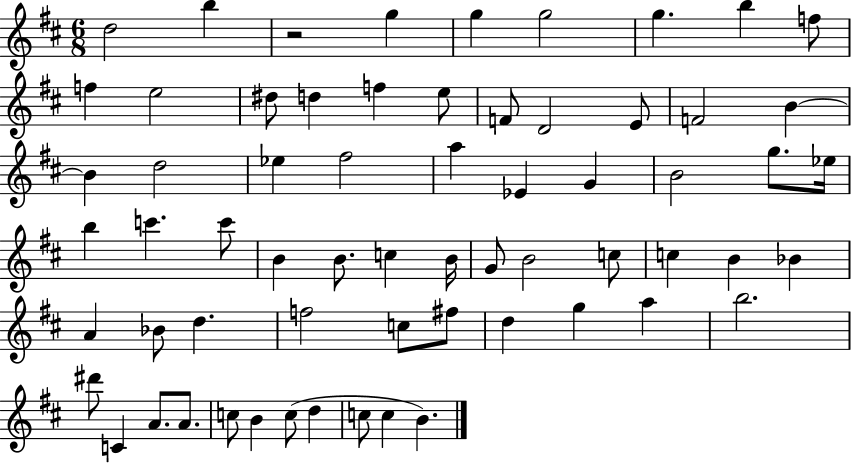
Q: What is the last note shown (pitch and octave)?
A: B4